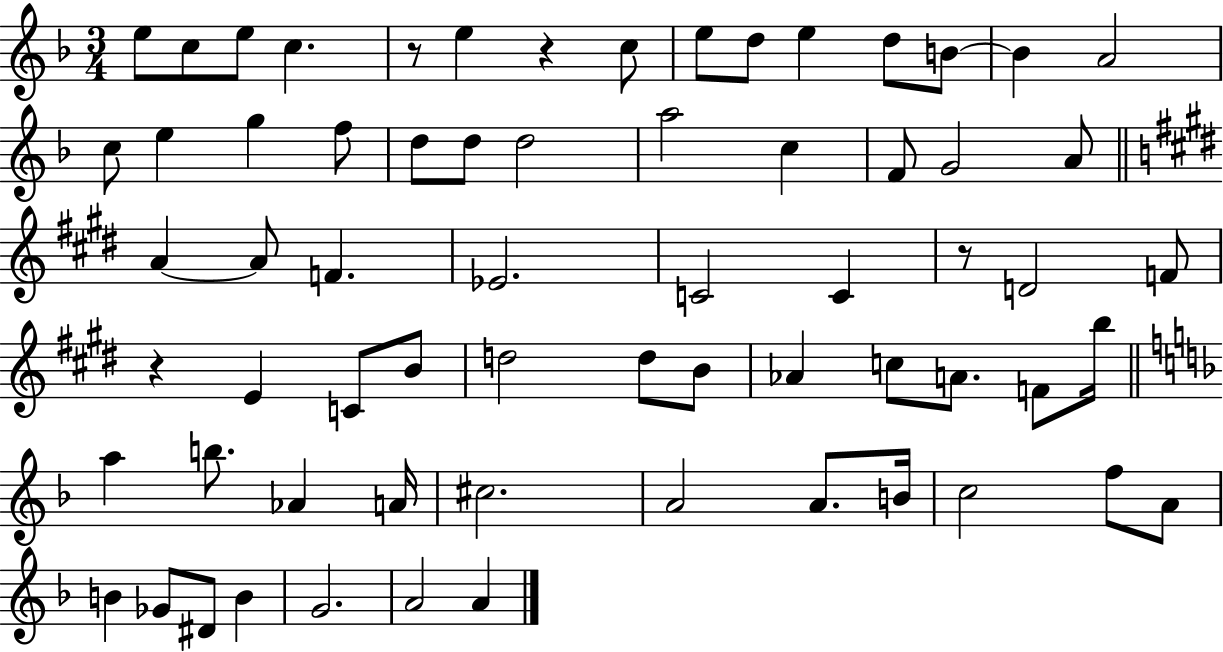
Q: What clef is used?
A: treble